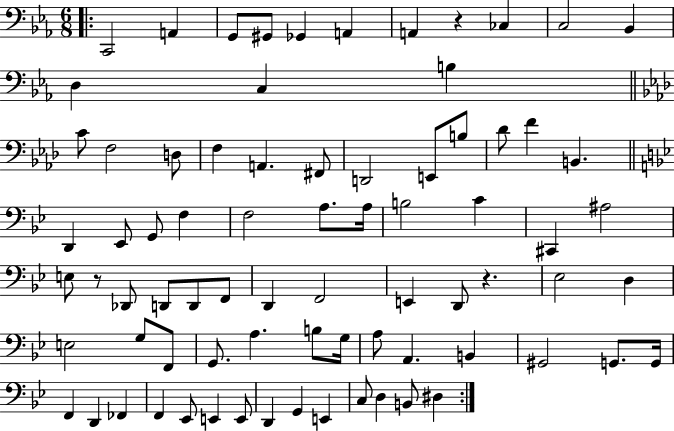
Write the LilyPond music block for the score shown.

{
  \clef bass
  \numericTimeSignature
  \time 6/8
  \key ees \major
  \repeat volta 2 { \bar ".|:" c,2 a,4 | g,8 gis,8 ges,4 a,4 | a,4 r4 ces4 | c2 bes,4 | \break d4 c4 b4 | \bar "||" \break \key aes \major c'8 f2 d8 | f4 a,4. fis,8 | d,2 e,8 b8 | des'8 f'4 b,4. | \break \bar "||" \break \key bes \major d,4 ees,8 g,8 f4 | f2 a8. a16 | b2 c'4 | cis,4 ais2 | \break e8 r8 des,8 d,8 d,8 f,8 | d,4 f,2 | e,4 d,8 r4. | ees2 d4 | \break e2 g8 f,8 | g,8. a4. b8 g16 | a8 a,4. b,4 | gis,2 g,8. g,16 | \break f,4 d,4 fes,4 | f,4 ees,8 e,4 e,8 | d,4 g,4 e,4 | c8 d4 b,8 dis4 | \break }
}